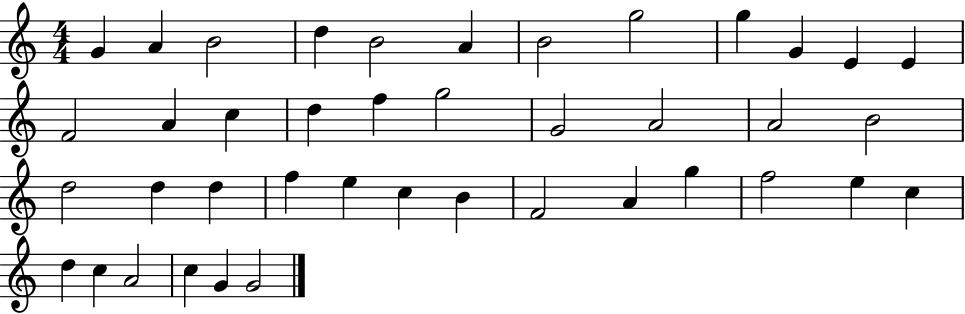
{
  \clef treble
  \numericTimeSignature
  \time 4/4
  \key c \major
  g'4 a'4 b'2 | d''4 b'2 a'4 | b'2 g''2 | g''4 g'4 e'4 e'4 | \break f'2 a'4 c''4 | d''4 f''4 g''2 | g'2 a'2 | a'2 b'2 | \break d''2 d''4 d''4 | f''4 e''4 c''4 b'4 | f'2 a'4 g''4 | f''2 e''4 c''4 | \break d''4 c''4 a'2 | c''4 g'4 g'2 | \bar "|."
}